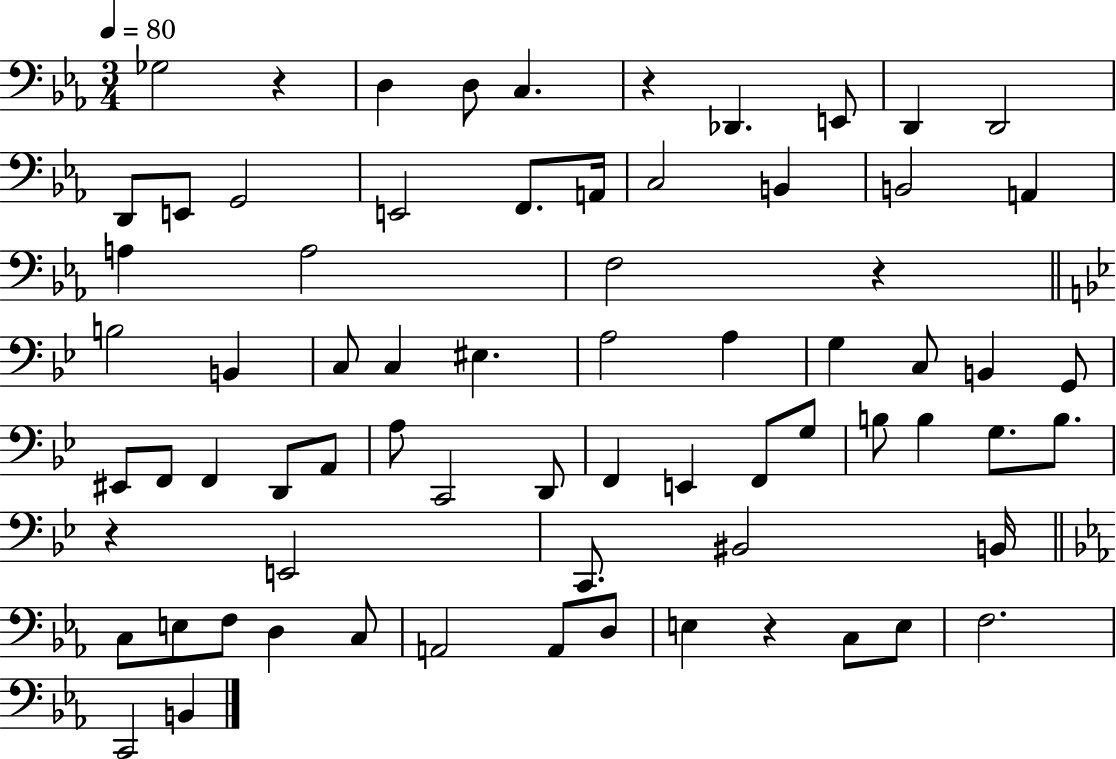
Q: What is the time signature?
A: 3/4